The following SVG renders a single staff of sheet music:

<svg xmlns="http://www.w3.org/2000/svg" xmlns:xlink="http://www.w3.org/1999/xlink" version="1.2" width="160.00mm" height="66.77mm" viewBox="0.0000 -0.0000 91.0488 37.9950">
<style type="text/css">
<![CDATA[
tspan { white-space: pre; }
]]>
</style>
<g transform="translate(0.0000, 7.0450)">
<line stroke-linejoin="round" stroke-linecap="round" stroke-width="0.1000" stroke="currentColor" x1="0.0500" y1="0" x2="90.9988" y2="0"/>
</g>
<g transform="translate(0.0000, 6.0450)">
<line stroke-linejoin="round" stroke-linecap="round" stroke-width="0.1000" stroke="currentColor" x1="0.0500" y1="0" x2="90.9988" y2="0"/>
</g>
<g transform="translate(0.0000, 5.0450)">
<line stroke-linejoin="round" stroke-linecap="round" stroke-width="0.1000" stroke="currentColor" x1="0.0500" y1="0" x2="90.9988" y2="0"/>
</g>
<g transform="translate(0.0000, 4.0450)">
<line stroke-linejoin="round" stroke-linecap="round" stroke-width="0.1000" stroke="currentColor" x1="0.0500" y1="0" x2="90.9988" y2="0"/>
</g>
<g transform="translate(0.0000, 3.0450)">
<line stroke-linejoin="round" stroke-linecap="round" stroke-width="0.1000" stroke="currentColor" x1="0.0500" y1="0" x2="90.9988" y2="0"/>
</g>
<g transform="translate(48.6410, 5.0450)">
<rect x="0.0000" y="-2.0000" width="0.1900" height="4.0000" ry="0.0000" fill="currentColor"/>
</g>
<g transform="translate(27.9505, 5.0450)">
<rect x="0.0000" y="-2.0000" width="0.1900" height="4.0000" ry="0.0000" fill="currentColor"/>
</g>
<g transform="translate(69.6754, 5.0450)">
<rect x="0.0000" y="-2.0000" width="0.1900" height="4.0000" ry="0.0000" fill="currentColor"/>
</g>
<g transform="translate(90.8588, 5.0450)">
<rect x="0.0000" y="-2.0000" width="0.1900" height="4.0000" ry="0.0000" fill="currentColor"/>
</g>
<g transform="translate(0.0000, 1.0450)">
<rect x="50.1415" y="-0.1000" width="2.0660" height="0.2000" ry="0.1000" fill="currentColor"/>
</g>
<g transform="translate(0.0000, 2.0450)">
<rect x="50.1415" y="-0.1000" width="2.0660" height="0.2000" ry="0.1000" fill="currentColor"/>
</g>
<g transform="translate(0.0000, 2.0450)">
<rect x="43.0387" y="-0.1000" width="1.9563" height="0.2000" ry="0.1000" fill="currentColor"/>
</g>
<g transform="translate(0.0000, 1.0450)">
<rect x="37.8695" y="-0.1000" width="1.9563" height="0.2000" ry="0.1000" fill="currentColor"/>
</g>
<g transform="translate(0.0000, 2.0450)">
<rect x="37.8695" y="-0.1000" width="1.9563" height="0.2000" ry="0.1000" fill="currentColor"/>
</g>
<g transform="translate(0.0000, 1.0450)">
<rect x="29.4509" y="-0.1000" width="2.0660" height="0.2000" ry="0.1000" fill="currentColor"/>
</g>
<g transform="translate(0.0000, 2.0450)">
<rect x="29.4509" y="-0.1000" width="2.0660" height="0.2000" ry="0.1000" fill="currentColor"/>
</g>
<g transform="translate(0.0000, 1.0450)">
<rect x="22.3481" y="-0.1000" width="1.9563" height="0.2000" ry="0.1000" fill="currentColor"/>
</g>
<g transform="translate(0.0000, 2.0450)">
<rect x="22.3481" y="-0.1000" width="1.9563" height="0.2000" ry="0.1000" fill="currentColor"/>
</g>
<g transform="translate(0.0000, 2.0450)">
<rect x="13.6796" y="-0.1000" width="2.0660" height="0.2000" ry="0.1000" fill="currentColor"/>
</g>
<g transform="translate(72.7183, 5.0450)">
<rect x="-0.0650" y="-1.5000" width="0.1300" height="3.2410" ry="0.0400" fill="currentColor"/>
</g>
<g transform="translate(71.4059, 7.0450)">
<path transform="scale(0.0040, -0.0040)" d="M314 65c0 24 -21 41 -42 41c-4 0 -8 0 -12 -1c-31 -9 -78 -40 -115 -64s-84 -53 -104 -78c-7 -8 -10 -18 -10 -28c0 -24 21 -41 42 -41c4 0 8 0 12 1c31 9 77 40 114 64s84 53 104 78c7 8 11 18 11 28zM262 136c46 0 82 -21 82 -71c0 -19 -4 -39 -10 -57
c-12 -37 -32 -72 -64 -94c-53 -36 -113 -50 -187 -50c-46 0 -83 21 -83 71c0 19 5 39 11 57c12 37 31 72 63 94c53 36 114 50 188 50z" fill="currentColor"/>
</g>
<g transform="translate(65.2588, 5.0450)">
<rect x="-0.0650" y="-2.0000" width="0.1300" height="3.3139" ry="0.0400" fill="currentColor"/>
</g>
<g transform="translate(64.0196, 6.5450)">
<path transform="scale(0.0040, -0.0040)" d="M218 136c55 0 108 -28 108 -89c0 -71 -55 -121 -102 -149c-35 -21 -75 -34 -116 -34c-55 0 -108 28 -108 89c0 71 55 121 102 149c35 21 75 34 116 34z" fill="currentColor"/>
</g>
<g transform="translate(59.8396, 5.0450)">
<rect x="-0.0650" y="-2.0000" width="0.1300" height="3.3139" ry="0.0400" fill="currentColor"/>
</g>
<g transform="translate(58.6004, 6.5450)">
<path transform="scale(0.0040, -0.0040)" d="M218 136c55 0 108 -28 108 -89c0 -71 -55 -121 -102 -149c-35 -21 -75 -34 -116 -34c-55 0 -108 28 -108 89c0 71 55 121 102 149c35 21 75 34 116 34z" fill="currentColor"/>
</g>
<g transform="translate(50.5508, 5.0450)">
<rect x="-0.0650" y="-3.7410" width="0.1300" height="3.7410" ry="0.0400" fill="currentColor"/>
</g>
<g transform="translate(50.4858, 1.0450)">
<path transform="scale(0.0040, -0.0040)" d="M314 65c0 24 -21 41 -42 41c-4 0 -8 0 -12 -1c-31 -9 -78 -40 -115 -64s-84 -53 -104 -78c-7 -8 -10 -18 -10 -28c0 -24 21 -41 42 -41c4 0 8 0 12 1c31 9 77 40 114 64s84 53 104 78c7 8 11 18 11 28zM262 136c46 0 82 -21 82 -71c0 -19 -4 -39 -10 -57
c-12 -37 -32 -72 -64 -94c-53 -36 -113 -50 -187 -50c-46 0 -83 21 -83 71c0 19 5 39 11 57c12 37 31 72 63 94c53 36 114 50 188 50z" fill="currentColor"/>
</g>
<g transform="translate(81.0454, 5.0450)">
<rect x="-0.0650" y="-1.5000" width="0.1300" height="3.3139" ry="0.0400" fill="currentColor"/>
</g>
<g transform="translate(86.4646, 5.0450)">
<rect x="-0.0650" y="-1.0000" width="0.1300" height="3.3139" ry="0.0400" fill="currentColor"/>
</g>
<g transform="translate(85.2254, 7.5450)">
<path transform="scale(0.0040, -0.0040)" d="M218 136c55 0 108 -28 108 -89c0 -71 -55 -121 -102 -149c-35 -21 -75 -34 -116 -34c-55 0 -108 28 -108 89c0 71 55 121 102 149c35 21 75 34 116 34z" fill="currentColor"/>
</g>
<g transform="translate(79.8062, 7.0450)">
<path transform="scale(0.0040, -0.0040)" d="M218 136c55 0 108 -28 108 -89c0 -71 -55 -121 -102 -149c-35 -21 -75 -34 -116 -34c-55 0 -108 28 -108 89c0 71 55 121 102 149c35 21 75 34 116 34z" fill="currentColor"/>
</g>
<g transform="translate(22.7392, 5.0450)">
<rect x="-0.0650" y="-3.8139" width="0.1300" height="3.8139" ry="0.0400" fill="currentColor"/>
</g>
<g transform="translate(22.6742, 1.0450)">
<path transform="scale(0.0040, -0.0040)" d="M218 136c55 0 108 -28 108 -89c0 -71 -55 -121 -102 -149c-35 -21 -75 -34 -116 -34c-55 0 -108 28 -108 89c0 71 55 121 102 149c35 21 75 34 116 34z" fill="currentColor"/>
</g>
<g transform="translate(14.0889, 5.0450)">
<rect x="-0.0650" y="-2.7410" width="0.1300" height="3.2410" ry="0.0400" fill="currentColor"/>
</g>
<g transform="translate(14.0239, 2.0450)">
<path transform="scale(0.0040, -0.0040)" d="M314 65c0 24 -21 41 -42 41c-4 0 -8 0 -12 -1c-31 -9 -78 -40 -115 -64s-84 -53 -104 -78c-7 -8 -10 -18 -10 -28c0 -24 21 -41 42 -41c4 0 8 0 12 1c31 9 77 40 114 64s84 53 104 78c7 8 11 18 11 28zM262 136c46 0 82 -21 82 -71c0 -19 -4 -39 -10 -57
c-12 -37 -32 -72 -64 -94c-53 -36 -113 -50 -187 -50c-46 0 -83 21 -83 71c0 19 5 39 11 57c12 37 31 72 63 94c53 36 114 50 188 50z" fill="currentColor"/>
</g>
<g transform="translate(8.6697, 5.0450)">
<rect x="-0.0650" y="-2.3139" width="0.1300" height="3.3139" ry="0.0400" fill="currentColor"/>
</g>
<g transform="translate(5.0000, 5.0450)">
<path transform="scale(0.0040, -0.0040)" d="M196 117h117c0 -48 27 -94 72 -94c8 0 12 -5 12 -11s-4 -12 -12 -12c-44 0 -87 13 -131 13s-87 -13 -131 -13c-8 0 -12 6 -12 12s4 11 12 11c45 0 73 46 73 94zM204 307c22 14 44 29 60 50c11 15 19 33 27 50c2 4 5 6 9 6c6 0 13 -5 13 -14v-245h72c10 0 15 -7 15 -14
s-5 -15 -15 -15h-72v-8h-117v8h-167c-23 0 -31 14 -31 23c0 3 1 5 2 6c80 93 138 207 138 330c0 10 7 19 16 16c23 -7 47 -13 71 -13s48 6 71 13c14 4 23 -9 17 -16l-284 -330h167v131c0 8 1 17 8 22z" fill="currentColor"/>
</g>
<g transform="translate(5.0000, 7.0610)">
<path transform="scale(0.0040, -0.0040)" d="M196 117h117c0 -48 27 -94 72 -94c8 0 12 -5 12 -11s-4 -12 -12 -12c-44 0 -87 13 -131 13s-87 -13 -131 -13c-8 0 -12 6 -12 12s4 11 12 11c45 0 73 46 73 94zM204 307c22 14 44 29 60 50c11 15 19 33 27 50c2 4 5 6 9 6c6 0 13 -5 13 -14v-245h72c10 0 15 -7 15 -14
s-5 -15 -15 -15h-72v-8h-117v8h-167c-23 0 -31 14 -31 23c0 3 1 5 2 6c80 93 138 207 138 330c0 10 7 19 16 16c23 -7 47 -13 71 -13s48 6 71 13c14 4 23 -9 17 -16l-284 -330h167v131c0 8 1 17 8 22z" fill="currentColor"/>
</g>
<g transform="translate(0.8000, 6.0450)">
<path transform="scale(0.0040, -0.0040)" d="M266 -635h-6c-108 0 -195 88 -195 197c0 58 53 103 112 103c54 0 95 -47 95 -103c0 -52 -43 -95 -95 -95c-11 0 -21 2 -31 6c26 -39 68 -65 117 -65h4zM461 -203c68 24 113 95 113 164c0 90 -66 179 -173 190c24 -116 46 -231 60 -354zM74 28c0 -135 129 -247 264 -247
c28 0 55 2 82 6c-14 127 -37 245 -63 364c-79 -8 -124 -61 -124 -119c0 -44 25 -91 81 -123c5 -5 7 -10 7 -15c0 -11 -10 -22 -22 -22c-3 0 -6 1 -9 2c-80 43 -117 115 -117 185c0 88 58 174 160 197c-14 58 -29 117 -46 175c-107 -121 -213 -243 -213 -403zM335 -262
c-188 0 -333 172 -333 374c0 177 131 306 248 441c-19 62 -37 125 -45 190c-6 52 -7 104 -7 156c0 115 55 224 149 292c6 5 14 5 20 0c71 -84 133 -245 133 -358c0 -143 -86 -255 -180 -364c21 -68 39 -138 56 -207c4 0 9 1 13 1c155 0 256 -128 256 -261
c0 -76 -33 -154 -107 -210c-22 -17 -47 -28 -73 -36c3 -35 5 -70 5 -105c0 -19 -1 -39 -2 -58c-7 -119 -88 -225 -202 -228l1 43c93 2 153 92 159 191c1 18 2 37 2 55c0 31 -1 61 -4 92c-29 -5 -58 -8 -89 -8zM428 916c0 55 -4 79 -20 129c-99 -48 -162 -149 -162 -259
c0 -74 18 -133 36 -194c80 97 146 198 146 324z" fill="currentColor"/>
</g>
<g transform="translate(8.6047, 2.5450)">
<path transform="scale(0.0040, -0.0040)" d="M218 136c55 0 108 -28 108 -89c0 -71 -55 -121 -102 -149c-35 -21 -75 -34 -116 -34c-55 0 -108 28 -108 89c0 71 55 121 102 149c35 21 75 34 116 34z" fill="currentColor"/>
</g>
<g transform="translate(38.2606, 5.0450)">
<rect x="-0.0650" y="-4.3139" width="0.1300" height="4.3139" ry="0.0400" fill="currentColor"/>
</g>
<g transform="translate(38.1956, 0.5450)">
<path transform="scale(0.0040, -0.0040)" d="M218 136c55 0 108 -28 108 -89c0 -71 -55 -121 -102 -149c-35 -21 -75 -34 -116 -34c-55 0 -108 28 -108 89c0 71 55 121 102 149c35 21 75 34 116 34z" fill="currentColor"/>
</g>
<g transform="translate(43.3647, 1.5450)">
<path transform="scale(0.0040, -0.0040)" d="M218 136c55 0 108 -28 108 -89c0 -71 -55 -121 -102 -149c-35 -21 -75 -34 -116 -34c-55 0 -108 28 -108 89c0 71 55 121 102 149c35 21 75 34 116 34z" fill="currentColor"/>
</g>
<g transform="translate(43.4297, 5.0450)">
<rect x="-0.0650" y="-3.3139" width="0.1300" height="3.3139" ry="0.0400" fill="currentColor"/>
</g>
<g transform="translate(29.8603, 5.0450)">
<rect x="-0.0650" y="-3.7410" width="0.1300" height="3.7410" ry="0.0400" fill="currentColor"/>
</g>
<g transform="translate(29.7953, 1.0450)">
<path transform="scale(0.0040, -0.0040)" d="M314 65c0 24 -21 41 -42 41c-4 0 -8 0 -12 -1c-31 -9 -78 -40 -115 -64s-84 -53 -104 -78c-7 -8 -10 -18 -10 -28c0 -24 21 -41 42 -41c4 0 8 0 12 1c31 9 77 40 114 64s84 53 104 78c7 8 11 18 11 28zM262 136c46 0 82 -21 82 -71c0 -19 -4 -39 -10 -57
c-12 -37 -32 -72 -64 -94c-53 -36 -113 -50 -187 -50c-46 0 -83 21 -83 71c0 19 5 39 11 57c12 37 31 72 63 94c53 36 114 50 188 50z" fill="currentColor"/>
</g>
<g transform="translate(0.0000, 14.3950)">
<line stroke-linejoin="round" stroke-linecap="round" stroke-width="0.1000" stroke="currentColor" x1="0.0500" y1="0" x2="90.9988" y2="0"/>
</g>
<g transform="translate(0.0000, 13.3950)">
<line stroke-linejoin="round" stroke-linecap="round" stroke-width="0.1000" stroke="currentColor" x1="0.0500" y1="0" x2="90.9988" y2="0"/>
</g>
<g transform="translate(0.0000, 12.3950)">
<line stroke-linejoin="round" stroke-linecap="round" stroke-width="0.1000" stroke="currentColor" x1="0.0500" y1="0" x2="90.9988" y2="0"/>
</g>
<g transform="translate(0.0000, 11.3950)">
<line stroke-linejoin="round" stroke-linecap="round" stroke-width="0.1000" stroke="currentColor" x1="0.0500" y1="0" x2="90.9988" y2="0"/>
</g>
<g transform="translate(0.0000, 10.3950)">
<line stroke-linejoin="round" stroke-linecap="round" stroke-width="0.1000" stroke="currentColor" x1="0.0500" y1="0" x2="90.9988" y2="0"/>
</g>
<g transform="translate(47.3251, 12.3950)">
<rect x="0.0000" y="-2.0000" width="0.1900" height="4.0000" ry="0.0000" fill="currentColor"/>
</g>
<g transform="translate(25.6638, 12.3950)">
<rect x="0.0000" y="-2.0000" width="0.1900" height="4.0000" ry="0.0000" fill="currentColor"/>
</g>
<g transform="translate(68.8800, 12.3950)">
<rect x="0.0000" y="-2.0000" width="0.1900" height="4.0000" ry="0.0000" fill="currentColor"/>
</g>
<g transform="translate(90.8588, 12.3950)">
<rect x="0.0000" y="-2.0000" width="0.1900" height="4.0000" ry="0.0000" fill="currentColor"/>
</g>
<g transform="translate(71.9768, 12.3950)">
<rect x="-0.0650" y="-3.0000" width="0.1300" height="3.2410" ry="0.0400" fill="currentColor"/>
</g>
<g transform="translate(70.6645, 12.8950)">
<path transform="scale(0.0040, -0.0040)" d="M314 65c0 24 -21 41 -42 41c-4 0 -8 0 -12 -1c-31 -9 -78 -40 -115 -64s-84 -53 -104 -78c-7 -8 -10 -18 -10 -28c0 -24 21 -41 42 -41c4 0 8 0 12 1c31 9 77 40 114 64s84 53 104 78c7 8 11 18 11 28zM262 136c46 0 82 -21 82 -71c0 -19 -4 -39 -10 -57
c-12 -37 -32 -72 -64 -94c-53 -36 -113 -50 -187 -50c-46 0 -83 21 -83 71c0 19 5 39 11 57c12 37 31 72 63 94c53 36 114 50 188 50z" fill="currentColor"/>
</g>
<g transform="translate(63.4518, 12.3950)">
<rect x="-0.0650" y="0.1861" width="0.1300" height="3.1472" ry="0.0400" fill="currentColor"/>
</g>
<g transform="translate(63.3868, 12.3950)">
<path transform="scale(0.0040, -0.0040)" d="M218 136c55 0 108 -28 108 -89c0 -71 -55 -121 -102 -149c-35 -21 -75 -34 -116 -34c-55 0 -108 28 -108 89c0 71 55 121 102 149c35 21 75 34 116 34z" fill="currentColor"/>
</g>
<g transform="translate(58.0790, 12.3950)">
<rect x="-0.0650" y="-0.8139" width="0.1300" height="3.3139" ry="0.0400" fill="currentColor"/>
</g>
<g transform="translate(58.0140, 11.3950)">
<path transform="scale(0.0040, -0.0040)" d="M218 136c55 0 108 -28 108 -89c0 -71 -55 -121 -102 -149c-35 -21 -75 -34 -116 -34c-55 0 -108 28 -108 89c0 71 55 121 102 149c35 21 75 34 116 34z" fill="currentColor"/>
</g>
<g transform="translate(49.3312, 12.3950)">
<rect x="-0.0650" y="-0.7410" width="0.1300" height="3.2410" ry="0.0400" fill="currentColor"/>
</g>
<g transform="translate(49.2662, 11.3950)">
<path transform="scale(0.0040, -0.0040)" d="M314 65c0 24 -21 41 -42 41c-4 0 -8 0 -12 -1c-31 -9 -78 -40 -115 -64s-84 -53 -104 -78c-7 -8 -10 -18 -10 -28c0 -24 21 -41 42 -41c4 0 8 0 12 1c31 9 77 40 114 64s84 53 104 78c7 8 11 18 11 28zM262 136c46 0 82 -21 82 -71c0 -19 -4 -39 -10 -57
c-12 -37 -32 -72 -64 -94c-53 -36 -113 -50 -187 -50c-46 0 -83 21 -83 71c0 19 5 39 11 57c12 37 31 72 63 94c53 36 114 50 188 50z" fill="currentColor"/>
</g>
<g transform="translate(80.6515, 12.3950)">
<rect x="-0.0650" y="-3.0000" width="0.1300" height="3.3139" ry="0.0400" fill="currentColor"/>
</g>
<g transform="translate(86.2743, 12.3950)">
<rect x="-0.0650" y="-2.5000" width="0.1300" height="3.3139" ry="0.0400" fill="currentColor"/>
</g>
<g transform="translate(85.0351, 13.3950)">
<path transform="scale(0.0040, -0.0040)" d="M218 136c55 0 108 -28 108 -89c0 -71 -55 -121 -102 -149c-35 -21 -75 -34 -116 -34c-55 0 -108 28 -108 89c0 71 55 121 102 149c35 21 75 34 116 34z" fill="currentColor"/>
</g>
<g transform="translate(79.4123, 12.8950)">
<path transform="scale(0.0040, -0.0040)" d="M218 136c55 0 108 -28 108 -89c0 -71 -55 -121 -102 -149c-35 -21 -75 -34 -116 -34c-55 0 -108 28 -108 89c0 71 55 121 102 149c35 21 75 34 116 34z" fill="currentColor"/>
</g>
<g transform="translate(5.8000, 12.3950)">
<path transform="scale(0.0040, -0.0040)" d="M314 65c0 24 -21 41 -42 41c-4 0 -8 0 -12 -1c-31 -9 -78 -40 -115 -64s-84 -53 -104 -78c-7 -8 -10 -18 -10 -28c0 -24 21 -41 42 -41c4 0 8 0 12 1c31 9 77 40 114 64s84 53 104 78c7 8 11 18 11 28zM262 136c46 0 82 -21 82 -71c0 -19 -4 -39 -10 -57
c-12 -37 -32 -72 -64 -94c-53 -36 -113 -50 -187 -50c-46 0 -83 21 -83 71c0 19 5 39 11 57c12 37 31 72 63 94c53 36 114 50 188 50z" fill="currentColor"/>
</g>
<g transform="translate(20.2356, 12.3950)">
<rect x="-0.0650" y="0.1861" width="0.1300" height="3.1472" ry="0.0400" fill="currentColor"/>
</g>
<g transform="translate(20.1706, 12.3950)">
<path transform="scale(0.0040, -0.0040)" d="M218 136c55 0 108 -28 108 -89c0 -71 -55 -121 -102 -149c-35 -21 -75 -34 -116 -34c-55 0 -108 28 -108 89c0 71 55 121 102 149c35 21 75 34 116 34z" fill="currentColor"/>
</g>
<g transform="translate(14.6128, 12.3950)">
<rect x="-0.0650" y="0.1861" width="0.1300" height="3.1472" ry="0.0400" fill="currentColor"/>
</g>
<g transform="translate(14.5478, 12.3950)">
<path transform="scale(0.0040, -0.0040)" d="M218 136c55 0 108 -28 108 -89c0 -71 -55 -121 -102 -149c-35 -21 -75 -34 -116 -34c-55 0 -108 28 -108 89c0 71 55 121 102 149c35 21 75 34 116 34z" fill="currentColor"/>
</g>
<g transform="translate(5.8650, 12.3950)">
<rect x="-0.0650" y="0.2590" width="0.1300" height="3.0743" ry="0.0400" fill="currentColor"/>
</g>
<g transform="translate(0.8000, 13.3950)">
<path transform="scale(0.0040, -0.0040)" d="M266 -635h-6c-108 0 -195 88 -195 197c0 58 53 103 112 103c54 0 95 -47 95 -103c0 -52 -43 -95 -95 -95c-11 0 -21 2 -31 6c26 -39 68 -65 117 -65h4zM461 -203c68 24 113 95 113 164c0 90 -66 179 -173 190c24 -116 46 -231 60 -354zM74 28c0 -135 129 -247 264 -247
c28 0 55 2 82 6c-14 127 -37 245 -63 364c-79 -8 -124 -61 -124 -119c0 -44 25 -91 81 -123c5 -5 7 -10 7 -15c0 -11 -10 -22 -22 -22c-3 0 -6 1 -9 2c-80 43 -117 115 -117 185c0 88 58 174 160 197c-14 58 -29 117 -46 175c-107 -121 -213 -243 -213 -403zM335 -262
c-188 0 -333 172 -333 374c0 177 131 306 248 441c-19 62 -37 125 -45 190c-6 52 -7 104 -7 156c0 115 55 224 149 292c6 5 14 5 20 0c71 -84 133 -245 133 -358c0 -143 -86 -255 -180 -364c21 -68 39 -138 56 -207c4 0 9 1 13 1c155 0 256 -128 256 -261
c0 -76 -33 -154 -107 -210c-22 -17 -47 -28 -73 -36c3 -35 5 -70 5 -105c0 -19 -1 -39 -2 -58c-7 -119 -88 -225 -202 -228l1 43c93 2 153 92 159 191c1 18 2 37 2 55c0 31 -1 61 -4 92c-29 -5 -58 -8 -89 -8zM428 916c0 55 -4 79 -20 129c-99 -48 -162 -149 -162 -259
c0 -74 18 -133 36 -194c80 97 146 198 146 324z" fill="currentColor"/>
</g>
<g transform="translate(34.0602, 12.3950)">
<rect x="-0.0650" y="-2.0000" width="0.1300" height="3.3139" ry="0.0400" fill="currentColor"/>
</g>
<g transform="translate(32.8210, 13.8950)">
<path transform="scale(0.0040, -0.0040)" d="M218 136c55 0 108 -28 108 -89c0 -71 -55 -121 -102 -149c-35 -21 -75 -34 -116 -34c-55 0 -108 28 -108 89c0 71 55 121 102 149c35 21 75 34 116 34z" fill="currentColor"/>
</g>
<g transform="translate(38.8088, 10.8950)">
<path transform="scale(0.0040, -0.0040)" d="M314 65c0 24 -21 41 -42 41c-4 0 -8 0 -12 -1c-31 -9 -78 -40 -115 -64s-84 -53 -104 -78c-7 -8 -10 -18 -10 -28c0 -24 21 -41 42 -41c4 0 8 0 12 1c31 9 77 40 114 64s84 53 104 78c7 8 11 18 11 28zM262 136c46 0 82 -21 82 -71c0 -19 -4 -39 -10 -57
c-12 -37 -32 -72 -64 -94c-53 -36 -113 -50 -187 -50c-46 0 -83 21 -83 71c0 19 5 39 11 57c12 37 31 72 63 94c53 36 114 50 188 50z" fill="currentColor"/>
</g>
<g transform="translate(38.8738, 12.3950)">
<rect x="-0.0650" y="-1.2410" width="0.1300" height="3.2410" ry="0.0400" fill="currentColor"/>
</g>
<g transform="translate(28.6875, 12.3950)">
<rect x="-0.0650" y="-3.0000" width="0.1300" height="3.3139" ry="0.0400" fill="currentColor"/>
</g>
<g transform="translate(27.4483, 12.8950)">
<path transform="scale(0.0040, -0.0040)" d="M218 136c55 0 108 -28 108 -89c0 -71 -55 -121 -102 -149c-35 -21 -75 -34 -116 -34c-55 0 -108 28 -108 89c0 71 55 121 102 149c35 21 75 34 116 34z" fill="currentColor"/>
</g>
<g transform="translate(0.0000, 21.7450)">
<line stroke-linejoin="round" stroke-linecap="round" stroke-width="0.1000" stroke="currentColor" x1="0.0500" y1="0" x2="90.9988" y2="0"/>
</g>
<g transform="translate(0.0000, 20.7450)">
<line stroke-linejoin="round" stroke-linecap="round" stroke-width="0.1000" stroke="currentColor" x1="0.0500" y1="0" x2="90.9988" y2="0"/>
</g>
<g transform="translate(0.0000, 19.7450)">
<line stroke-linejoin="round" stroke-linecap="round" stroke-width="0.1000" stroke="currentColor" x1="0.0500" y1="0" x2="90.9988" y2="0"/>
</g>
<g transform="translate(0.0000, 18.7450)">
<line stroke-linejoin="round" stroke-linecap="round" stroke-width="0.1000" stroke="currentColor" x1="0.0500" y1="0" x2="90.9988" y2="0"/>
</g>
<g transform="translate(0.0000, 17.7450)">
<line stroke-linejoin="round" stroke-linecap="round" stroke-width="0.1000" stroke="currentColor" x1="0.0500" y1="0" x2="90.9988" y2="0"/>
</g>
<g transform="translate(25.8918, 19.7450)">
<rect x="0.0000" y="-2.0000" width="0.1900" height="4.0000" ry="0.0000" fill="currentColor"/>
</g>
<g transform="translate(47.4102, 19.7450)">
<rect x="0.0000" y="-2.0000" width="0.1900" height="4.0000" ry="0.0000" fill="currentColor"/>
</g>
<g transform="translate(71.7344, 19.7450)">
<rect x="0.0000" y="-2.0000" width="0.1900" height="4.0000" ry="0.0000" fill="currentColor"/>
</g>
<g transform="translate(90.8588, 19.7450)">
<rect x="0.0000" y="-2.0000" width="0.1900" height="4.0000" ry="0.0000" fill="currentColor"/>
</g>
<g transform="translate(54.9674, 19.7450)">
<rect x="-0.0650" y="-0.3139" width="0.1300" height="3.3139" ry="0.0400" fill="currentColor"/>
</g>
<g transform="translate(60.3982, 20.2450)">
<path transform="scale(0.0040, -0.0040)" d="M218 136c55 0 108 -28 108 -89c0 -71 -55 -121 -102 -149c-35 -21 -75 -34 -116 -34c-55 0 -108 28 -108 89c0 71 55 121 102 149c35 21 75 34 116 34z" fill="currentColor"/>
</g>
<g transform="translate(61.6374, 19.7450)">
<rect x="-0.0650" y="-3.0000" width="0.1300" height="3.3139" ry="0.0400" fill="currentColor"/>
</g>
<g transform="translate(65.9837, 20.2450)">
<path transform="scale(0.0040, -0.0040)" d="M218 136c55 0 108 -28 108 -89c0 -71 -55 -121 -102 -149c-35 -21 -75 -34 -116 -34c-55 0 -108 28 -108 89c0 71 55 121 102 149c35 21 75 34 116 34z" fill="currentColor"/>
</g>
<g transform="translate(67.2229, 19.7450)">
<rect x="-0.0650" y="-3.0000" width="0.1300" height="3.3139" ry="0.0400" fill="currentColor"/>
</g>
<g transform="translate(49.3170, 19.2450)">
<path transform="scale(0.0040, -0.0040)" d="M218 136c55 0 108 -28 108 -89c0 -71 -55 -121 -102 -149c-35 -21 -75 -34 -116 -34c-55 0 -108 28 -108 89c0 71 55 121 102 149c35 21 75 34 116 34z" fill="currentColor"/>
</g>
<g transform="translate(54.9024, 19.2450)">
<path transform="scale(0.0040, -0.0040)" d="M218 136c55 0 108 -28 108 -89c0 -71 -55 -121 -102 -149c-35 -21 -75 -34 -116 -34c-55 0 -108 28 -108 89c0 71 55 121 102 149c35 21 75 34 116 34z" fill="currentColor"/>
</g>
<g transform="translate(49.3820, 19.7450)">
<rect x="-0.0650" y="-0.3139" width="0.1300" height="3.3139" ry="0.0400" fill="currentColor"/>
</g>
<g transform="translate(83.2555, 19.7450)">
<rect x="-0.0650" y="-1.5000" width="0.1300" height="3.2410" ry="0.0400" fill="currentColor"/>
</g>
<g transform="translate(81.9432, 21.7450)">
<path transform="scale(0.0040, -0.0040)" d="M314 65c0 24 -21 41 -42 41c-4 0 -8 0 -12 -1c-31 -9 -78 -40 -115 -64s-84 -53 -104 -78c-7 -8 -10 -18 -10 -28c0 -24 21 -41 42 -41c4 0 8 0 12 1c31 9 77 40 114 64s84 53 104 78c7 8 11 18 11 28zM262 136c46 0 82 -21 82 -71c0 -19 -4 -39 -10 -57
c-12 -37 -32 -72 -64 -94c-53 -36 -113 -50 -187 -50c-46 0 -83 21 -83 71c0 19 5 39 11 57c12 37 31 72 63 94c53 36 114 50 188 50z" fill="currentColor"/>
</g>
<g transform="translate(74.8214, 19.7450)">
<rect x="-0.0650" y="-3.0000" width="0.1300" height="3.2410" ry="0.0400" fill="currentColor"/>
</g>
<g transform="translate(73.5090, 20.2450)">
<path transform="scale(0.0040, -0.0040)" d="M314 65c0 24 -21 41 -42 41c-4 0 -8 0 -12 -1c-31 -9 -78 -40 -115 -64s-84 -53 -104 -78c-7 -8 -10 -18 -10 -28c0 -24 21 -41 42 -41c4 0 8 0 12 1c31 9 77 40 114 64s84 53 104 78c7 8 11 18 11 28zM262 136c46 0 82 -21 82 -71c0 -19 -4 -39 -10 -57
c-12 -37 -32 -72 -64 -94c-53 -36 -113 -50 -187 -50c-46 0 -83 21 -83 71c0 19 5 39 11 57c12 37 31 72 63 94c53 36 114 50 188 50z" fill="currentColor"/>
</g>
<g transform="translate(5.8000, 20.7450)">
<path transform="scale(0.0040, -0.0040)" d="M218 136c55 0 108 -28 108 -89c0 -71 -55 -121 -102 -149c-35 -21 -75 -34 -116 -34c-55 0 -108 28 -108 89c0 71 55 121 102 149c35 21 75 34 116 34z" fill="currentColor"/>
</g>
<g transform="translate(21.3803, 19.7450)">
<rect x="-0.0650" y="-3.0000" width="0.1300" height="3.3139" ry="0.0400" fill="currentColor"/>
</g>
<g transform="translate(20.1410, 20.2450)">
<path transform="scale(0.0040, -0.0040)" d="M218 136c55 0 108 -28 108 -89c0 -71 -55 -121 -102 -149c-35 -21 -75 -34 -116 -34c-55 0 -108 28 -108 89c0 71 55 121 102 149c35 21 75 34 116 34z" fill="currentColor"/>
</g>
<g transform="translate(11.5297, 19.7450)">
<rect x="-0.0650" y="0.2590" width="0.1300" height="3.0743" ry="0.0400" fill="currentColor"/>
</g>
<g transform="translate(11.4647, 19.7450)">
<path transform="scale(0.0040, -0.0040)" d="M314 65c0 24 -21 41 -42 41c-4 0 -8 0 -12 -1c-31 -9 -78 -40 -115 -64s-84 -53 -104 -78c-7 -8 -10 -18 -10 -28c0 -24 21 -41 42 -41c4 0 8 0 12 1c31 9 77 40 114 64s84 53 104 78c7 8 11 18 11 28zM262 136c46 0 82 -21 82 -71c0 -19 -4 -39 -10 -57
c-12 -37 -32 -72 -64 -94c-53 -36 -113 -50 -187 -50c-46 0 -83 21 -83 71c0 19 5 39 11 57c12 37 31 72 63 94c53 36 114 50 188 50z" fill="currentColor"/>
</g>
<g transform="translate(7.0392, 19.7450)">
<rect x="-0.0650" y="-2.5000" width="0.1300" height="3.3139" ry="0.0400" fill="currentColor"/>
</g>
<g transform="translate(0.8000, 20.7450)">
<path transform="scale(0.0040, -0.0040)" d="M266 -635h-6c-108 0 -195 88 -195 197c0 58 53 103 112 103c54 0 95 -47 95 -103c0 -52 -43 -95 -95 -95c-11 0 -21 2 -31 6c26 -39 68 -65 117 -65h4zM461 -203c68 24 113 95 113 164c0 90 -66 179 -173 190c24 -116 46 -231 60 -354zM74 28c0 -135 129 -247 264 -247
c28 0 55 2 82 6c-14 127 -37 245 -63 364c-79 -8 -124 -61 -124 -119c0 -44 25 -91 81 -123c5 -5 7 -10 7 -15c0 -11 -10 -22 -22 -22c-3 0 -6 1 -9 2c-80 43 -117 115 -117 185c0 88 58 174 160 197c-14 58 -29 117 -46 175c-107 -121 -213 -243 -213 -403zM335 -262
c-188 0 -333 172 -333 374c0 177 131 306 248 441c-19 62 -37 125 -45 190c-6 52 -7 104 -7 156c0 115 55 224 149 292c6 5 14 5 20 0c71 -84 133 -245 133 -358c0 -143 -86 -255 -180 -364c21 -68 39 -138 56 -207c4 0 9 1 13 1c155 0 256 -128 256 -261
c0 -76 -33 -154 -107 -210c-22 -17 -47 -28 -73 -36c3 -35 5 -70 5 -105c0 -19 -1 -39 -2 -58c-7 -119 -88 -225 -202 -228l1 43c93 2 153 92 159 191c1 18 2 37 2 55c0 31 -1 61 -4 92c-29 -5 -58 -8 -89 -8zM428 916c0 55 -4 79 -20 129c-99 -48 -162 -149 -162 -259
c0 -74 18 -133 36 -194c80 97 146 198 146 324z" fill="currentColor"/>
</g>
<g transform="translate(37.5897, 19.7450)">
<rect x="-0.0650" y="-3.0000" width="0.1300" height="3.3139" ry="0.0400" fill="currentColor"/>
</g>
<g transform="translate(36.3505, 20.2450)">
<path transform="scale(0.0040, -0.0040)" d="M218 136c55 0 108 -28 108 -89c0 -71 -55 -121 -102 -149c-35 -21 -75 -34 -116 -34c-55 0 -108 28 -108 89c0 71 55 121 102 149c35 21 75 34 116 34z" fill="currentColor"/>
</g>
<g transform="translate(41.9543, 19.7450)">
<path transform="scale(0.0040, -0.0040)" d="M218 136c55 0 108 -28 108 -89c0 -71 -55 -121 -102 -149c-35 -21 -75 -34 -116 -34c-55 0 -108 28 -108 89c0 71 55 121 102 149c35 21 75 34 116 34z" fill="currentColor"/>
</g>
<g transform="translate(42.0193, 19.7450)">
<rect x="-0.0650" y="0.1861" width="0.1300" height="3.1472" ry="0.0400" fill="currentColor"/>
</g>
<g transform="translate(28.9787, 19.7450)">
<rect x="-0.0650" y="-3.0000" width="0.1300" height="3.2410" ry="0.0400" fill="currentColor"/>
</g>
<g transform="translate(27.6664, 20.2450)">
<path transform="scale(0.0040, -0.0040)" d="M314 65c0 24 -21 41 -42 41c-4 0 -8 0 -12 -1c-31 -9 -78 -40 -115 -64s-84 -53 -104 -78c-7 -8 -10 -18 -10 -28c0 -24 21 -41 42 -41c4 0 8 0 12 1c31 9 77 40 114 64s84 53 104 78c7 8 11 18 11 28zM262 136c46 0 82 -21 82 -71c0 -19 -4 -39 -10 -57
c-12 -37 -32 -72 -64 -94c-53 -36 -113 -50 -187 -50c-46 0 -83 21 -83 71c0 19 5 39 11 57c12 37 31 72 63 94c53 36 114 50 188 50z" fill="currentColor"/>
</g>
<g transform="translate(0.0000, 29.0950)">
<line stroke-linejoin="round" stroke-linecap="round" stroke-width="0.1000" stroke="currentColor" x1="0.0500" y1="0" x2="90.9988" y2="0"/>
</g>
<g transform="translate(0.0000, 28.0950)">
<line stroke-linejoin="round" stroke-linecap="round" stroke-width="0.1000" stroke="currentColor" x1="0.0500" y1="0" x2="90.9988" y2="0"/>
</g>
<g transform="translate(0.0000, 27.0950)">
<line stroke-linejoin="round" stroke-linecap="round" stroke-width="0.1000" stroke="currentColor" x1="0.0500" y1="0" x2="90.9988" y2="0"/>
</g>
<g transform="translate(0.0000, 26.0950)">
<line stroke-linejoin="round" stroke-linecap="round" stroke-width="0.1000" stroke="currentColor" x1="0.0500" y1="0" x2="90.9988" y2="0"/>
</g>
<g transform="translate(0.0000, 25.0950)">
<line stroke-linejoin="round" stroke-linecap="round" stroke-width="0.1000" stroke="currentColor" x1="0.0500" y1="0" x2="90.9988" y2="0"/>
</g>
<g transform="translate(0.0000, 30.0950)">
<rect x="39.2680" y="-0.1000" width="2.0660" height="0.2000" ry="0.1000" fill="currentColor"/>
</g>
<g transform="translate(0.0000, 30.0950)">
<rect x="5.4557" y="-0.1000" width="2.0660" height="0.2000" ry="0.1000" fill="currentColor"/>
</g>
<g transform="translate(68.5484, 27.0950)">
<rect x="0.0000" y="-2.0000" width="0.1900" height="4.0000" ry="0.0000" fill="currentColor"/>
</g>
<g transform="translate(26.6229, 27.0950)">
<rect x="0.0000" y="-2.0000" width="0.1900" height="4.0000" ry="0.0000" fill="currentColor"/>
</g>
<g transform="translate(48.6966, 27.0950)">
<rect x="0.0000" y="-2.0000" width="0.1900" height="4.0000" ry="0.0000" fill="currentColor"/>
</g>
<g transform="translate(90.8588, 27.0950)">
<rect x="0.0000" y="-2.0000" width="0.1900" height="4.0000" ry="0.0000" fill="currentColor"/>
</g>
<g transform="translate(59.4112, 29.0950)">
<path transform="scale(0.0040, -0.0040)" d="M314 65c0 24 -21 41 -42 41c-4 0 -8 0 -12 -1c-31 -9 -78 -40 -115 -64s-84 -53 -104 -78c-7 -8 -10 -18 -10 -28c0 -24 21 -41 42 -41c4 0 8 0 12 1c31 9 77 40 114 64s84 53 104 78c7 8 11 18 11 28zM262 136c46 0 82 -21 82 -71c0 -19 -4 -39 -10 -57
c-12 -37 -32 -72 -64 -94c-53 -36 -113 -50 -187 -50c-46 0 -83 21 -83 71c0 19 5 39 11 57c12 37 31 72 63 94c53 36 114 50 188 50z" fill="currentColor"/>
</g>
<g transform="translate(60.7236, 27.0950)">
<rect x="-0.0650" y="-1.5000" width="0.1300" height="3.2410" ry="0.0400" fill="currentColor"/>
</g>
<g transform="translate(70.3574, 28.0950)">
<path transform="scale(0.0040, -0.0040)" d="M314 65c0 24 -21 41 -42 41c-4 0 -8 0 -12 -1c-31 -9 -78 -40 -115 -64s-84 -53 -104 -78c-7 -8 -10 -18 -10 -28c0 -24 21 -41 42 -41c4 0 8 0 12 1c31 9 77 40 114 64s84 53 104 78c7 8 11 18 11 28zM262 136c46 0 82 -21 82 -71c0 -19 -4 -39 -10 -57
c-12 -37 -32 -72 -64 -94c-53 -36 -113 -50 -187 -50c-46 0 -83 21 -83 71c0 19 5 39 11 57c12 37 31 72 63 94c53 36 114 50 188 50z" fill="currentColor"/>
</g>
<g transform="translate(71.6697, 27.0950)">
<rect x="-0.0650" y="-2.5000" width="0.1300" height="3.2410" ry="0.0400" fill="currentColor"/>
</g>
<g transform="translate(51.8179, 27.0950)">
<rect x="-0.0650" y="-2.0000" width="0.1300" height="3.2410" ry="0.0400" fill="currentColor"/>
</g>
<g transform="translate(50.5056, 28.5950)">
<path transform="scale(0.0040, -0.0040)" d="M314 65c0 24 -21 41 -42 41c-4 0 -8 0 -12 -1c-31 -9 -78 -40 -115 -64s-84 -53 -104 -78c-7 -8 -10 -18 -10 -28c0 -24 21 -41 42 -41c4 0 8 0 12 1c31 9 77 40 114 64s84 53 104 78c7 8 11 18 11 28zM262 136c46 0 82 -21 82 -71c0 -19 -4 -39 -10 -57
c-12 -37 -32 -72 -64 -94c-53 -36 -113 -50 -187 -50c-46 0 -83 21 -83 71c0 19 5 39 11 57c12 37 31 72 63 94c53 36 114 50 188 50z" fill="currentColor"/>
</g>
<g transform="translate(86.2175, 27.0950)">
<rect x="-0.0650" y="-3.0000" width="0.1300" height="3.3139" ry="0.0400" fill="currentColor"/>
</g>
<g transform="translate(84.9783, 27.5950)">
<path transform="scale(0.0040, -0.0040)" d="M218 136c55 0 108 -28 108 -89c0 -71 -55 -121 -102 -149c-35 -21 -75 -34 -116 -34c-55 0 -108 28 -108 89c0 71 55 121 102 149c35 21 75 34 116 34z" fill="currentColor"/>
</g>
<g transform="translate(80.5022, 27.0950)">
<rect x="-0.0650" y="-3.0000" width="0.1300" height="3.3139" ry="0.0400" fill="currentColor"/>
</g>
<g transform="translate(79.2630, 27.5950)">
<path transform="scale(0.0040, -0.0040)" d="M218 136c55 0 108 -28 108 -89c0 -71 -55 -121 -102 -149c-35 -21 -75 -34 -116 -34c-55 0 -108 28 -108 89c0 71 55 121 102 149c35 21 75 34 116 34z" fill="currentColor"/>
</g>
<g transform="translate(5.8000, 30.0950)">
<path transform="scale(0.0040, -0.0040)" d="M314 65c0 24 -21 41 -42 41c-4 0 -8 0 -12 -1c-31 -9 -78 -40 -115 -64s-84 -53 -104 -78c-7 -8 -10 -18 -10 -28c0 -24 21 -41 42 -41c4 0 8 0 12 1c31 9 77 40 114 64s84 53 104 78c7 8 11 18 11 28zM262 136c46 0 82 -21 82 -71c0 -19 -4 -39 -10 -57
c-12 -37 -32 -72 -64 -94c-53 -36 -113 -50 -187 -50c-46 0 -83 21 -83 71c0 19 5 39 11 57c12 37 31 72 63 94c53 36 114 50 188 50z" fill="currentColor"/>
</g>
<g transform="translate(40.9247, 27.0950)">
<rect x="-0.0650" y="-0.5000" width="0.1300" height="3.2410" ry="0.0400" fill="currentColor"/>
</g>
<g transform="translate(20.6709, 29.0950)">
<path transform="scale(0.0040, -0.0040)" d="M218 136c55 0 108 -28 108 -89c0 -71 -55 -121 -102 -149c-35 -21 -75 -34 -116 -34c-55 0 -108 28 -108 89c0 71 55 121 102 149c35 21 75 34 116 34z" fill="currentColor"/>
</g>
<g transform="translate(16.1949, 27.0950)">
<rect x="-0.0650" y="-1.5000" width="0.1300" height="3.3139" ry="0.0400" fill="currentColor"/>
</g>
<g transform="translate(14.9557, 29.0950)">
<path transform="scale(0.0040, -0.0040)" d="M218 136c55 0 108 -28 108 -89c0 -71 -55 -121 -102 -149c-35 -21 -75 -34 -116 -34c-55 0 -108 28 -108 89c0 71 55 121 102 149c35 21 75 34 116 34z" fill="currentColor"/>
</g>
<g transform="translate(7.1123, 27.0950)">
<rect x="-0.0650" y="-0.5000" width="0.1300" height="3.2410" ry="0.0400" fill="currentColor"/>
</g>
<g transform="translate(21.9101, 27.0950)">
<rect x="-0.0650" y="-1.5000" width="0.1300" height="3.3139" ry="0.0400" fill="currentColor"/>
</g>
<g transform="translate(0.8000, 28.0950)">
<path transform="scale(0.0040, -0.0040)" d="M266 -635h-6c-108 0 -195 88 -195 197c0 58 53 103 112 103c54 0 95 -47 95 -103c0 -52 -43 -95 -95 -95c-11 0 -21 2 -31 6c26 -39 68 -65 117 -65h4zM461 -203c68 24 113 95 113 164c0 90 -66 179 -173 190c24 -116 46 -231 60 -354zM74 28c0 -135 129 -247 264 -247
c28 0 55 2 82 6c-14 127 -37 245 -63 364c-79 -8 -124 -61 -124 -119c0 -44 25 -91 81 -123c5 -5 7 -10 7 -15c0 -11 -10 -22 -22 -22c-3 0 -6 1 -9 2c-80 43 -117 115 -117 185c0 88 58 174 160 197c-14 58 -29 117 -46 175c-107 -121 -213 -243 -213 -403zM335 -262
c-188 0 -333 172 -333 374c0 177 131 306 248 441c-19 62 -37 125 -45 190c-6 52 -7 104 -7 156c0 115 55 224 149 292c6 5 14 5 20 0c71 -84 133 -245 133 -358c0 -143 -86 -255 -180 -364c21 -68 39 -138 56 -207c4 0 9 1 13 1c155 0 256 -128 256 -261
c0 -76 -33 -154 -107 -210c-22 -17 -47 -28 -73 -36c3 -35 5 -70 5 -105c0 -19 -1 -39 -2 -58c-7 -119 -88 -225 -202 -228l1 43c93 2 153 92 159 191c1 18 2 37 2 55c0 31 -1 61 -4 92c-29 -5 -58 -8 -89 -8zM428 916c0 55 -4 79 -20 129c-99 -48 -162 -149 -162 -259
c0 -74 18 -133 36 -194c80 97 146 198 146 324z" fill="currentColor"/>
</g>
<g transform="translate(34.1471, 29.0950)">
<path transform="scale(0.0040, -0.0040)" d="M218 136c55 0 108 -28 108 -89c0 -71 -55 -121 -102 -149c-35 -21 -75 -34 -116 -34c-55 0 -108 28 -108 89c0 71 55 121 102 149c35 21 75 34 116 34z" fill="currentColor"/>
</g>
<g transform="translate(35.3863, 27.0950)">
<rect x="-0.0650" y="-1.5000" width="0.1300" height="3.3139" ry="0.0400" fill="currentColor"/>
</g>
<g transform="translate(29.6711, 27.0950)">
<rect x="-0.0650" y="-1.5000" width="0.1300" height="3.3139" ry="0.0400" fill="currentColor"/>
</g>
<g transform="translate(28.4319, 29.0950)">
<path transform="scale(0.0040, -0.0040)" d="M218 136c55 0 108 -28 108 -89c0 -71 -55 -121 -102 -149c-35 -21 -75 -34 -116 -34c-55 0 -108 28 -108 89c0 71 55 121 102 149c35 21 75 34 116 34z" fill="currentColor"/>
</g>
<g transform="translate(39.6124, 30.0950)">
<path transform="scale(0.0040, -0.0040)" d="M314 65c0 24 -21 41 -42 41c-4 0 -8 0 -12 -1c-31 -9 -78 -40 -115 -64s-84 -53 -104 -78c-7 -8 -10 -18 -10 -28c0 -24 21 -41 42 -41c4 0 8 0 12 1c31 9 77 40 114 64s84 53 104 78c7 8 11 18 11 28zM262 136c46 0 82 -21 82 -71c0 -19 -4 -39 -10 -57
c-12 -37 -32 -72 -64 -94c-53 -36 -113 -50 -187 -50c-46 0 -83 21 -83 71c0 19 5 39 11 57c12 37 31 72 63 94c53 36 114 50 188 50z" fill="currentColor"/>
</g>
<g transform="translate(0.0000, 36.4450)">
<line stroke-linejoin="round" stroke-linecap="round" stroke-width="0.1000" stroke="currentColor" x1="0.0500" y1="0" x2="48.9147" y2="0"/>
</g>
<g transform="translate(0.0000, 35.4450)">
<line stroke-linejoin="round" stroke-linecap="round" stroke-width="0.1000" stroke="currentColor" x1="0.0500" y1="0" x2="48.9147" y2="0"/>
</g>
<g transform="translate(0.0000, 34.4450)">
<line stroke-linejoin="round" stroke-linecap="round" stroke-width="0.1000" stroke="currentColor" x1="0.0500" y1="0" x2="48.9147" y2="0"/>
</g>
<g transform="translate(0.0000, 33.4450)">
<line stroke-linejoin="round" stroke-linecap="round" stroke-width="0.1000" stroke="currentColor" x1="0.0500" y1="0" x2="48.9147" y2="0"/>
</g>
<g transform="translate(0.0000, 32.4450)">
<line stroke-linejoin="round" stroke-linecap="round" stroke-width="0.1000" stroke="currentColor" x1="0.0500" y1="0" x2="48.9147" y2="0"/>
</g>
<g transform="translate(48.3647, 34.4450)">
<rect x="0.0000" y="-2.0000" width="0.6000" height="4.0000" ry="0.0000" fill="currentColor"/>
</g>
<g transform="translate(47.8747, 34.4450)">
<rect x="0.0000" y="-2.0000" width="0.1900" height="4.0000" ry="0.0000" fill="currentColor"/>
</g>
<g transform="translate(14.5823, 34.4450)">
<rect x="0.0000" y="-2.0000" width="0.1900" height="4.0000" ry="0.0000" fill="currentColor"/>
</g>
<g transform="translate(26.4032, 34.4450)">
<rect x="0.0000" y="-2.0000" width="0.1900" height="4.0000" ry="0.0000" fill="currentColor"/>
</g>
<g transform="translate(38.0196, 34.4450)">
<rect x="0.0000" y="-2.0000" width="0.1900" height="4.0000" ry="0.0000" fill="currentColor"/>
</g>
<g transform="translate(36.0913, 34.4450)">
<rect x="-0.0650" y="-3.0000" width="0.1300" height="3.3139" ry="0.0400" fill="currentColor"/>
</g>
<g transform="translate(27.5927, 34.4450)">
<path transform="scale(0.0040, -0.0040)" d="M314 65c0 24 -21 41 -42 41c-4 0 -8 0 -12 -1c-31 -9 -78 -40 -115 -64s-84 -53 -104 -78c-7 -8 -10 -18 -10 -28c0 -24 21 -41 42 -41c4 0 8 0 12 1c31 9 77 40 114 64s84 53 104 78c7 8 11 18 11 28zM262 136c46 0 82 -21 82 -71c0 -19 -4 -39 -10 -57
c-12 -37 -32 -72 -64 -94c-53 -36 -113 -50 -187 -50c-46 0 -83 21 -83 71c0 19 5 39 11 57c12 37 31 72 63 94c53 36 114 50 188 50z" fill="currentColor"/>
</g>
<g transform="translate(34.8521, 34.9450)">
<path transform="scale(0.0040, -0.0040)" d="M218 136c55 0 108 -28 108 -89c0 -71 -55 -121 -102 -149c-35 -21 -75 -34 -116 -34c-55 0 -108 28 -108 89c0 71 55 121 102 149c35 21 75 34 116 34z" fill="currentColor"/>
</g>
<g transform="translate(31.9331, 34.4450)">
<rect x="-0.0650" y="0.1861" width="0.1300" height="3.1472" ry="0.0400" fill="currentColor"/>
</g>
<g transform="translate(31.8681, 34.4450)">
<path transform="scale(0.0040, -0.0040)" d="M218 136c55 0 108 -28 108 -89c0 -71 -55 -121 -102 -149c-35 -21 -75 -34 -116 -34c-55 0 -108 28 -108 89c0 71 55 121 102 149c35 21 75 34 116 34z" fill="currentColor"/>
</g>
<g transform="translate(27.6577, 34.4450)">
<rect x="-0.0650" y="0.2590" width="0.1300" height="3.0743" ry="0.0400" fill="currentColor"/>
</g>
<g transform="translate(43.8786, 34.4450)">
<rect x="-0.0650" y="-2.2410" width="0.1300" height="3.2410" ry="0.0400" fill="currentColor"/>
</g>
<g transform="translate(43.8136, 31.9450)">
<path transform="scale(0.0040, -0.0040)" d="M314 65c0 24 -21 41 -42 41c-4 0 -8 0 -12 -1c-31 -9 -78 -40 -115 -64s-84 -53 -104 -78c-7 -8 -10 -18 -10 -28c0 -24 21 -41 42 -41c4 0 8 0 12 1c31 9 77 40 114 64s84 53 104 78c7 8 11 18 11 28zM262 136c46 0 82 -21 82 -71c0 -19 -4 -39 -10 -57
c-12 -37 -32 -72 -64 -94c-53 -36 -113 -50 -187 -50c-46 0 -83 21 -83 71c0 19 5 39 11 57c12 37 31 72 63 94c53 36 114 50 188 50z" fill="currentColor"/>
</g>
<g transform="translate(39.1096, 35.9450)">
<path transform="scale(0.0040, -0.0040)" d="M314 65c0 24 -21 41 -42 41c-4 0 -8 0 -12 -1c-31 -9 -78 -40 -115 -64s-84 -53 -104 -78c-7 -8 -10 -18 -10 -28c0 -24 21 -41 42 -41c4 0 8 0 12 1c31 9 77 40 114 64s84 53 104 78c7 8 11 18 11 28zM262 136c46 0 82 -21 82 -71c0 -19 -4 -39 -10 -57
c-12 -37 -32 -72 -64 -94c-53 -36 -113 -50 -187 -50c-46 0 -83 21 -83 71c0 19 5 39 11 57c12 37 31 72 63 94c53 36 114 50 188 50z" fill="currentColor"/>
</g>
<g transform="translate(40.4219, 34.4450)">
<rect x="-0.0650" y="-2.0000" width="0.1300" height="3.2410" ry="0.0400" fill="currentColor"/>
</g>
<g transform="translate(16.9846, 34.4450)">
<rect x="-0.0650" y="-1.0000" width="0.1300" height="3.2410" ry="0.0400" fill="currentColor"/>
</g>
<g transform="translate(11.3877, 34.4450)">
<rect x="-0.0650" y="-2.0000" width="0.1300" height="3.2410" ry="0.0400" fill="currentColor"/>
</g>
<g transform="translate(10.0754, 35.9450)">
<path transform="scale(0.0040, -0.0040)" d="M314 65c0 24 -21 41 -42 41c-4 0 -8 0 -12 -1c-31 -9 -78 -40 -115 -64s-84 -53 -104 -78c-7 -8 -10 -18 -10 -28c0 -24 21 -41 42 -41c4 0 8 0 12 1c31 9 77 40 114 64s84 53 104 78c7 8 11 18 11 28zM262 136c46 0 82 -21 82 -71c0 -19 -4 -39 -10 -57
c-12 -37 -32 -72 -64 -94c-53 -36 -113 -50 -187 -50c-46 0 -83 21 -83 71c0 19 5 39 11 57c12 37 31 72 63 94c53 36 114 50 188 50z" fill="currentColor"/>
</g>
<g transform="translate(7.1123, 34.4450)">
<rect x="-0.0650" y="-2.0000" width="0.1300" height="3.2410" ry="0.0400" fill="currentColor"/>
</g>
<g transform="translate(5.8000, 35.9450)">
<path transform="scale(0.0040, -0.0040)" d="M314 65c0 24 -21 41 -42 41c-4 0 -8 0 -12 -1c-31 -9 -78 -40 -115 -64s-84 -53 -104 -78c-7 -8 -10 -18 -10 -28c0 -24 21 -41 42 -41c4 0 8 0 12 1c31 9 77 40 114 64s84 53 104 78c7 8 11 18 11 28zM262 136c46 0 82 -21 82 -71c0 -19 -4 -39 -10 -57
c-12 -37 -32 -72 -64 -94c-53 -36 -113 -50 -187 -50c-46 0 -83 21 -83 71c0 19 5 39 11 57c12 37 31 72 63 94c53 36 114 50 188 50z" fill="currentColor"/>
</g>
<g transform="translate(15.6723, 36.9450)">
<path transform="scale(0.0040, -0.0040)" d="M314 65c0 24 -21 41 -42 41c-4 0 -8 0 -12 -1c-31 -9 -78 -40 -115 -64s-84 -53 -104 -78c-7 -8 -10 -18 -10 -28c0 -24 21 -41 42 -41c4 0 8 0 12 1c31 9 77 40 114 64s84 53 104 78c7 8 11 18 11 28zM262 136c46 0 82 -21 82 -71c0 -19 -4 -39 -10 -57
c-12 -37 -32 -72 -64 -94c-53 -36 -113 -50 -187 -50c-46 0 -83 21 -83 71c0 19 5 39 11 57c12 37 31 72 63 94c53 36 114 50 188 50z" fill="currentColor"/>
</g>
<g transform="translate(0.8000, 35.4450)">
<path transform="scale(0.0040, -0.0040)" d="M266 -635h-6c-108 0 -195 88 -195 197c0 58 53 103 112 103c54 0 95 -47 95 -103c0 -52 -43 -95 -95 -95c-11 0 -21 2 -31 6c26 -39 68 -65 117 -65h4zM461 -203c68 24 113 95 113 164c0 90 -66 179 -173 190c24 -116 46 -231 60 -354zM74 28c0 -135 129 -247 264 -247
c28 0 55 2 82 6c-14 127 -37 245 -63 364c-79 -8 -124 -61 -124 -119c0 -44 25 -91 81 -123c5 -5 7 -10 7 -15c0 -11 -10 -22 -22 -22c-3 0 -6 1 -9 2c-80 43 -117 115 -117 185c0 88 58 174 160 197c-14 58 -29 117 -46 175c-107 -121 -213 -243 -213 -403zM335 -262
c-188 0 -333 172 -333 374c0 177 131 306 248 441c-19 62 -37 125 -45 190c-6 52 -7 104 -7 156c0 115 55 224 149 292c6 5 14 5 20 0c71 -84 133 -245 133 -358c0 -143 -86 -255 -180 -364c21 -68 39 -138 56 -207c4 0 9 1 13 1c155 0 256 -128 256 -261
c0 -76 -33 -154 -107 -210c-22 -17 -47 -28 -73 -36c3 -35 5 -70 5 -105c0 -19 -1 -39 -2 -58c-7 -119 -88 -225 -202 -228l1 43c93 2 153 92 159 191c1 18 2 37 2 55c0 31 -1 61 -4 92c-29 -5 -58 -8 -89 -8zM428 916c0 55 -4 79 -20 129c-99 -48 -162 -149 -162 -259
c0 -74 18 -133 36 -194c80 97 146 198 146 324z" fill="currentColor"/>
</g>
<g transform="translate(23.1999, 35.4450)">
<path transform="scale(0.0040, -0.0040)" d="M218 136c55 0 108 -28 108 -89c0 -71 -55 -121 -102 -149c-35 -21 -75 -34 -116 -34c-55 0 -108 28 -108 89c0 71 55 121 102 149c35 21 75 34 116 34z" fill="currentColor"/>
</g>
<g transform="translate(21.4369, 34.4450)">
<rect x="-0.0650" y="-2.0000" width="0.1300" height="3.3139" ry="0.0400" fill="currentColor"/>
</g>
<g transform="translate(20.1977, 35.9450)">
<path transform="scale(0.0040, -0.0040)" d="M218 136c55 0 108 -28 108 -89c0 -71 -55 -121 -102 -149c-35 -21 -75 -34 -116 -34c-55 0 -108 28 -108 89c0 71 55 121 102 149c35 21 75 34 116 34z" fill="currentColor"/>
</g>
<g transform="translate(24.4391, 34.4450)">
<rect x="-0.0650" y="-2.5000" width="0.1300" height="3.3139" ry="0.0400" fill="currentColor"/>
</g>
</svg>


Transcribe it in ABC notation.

X:1
T:
M:4/4
L:1/8
K:C
g2 a4 c'2 | c'4 d'2 b2 | c'4 F2 F2 | E4 E2 D2 |
B4 B2 B2 | A2 F2 e4 | d4 d2 B2 | A4 A2 G2 |
G2 B4 A2 | A4 A2 B2 | c2 c2 A2 A2 | A4 E4 |
C4 E2 E2 | E2 E2 C4 | F4 E4 | G4 A2 A2 |
F4 F4 | D4 F2 G2 | B4 B2 A2 | F4 g4 |]